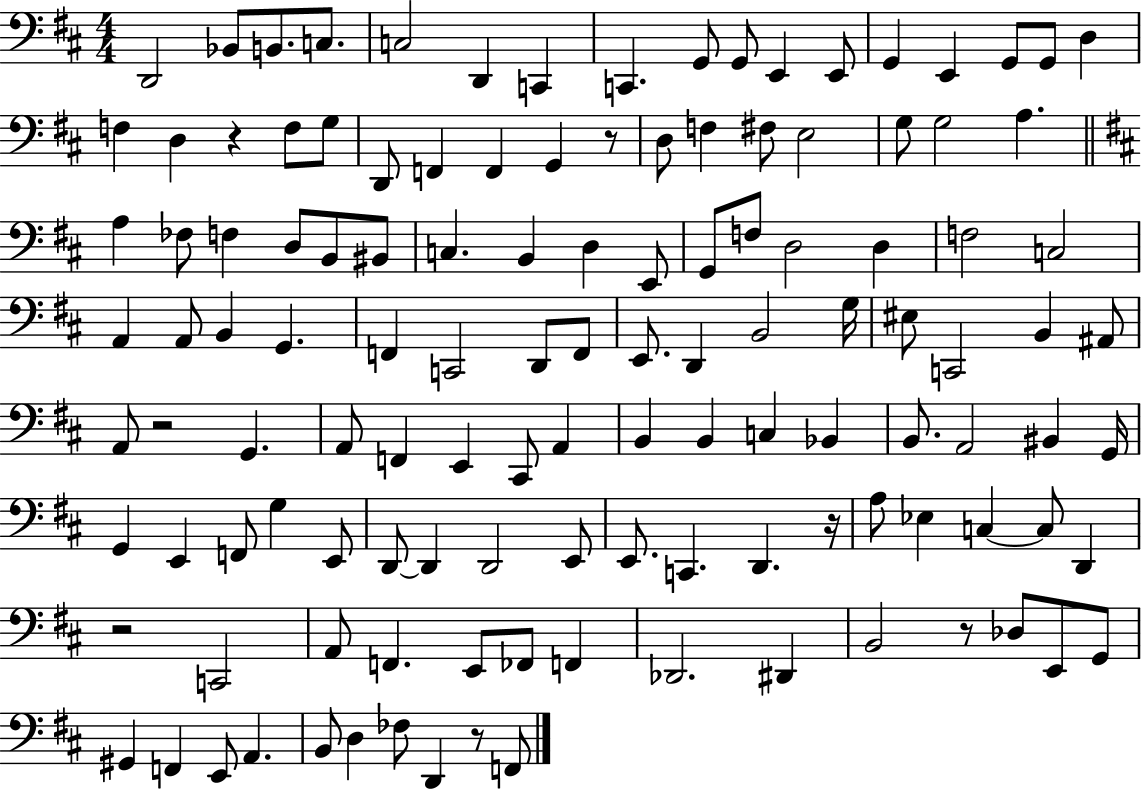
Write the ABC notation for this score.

X:1
T:
M:4/4
L:1/8
K:D clef=bass
D,,4 _B,, =B,,3/2 =C,3/2 | =C,4 D,,2 =C,,2 | =C,,3 G,, G,, E,,2 E,, | G,,2 E,,2 G,, G,, D,2 |
=F,2 D,2 z2 =F, G, | D,, =F,,2 =F,,2 G,,2 z | D, =F,2 ^F, E,4 | G, G,4 A,3 ||
K:D clef=bass
A,2 _F, =F,2 D, B,, ^B,, | =C,3 B,,2 D,2 E,, | G,, =F, D,4 D,2 | =F,4 =C,4 |
A,,2 A,, B,,2 G,,3 | =F,,2 =C,,4 D,, =F,, | E,,3/2 D,,2 B,,4 G,/2 | ^E, =C,,4 B,,2 ^A,, |
A,, z4 G,,3 | A,, =F,,2 E,,2 C,, A,,2 | B,,2 B,,2 =C,2 _B,,2 | B,,3/2 A,,4 ^B,,2 G,,/2 |
G,,2 E,,2 =F,, G,2 E,, | D,,- D,,2 D,,4 E,, | E,,3/2 =C,,3 D,,3 z/2 | A, _E,2 =C,2- =C, D,,2 |
z4 =C,,4 | A,, =F,,3 E,, _F,, =F,,2 | _D,,6 ^D,,2 | B,,4 z _D, E,, G,, |
^G,,2 =F,,2 E,, A,,3 | B,, D,2 _F, D,,2 z =F,, |]